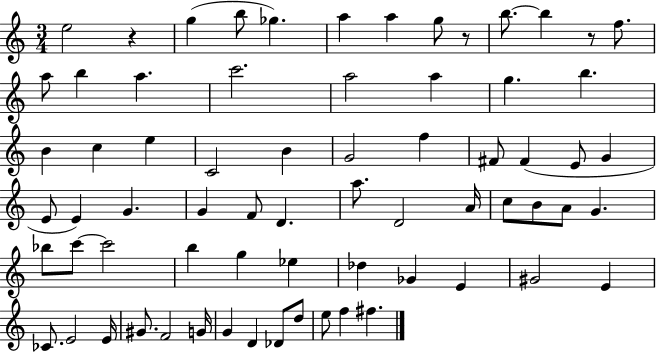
X:1
T:
M:3/4
L:1/8
K:C
e4 z2 | (g2 b _g3) | a2 a2 g z | b3/2- b2 z f3/2 |
a b2 a3 | c'6 | a4 a2 | g3 b3 |
B2 c2 e2 | C4 B2 | G4 f2 | ^F (^F2 E G2 |
E E2) G3 | G2 F D3 | a3/2 D4 A/2 | c B A G3 |
_b c'- c'4 | b2 g2 _e2 | _d2 _G2 E2 | ^G4 E2 |
_C3/2 E4 E/2 | ^G3/2 F4 =G/2 | G2 D2 _D =d | e f2 ^f3 |]